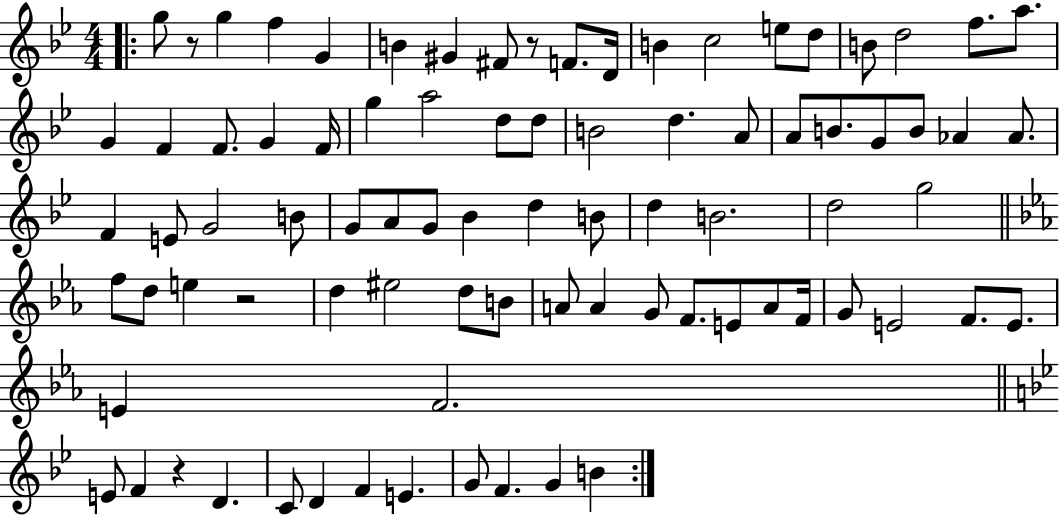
G5/e R/e G5/q F5/q G4/q B4/q G#4/q F#4/e R/e F4/e. D4/s B4/q C5/h E5/e D5/e B4/e D5/h F5/e. A5/e. G4/q F4/q F4/e. G4/q F4/s G5/q A5/h D5/e D5/e B4/h D5/q. A4/e A4/e B4/e. G4/e B4/e Ab4/q Ab4/e. F4/q E4/e G4/h B4/e G4/e A4/e G4/e Bb4/q D5/q B4/e D5/q B4/h. D5/h G5/h F5/e D5/e E5/q R/h D5/q E#5/h D5/e B4/e A4/e A4/q G4/e F4/e. E4/e A4/e F4/s G4/e E4/h F4/e. E4/e. E4/q F4/h. E4/e F4/q R/q D4/q. C4/e D4/q F4/q E4/q. G4/e F4/q. G4/q B4/q